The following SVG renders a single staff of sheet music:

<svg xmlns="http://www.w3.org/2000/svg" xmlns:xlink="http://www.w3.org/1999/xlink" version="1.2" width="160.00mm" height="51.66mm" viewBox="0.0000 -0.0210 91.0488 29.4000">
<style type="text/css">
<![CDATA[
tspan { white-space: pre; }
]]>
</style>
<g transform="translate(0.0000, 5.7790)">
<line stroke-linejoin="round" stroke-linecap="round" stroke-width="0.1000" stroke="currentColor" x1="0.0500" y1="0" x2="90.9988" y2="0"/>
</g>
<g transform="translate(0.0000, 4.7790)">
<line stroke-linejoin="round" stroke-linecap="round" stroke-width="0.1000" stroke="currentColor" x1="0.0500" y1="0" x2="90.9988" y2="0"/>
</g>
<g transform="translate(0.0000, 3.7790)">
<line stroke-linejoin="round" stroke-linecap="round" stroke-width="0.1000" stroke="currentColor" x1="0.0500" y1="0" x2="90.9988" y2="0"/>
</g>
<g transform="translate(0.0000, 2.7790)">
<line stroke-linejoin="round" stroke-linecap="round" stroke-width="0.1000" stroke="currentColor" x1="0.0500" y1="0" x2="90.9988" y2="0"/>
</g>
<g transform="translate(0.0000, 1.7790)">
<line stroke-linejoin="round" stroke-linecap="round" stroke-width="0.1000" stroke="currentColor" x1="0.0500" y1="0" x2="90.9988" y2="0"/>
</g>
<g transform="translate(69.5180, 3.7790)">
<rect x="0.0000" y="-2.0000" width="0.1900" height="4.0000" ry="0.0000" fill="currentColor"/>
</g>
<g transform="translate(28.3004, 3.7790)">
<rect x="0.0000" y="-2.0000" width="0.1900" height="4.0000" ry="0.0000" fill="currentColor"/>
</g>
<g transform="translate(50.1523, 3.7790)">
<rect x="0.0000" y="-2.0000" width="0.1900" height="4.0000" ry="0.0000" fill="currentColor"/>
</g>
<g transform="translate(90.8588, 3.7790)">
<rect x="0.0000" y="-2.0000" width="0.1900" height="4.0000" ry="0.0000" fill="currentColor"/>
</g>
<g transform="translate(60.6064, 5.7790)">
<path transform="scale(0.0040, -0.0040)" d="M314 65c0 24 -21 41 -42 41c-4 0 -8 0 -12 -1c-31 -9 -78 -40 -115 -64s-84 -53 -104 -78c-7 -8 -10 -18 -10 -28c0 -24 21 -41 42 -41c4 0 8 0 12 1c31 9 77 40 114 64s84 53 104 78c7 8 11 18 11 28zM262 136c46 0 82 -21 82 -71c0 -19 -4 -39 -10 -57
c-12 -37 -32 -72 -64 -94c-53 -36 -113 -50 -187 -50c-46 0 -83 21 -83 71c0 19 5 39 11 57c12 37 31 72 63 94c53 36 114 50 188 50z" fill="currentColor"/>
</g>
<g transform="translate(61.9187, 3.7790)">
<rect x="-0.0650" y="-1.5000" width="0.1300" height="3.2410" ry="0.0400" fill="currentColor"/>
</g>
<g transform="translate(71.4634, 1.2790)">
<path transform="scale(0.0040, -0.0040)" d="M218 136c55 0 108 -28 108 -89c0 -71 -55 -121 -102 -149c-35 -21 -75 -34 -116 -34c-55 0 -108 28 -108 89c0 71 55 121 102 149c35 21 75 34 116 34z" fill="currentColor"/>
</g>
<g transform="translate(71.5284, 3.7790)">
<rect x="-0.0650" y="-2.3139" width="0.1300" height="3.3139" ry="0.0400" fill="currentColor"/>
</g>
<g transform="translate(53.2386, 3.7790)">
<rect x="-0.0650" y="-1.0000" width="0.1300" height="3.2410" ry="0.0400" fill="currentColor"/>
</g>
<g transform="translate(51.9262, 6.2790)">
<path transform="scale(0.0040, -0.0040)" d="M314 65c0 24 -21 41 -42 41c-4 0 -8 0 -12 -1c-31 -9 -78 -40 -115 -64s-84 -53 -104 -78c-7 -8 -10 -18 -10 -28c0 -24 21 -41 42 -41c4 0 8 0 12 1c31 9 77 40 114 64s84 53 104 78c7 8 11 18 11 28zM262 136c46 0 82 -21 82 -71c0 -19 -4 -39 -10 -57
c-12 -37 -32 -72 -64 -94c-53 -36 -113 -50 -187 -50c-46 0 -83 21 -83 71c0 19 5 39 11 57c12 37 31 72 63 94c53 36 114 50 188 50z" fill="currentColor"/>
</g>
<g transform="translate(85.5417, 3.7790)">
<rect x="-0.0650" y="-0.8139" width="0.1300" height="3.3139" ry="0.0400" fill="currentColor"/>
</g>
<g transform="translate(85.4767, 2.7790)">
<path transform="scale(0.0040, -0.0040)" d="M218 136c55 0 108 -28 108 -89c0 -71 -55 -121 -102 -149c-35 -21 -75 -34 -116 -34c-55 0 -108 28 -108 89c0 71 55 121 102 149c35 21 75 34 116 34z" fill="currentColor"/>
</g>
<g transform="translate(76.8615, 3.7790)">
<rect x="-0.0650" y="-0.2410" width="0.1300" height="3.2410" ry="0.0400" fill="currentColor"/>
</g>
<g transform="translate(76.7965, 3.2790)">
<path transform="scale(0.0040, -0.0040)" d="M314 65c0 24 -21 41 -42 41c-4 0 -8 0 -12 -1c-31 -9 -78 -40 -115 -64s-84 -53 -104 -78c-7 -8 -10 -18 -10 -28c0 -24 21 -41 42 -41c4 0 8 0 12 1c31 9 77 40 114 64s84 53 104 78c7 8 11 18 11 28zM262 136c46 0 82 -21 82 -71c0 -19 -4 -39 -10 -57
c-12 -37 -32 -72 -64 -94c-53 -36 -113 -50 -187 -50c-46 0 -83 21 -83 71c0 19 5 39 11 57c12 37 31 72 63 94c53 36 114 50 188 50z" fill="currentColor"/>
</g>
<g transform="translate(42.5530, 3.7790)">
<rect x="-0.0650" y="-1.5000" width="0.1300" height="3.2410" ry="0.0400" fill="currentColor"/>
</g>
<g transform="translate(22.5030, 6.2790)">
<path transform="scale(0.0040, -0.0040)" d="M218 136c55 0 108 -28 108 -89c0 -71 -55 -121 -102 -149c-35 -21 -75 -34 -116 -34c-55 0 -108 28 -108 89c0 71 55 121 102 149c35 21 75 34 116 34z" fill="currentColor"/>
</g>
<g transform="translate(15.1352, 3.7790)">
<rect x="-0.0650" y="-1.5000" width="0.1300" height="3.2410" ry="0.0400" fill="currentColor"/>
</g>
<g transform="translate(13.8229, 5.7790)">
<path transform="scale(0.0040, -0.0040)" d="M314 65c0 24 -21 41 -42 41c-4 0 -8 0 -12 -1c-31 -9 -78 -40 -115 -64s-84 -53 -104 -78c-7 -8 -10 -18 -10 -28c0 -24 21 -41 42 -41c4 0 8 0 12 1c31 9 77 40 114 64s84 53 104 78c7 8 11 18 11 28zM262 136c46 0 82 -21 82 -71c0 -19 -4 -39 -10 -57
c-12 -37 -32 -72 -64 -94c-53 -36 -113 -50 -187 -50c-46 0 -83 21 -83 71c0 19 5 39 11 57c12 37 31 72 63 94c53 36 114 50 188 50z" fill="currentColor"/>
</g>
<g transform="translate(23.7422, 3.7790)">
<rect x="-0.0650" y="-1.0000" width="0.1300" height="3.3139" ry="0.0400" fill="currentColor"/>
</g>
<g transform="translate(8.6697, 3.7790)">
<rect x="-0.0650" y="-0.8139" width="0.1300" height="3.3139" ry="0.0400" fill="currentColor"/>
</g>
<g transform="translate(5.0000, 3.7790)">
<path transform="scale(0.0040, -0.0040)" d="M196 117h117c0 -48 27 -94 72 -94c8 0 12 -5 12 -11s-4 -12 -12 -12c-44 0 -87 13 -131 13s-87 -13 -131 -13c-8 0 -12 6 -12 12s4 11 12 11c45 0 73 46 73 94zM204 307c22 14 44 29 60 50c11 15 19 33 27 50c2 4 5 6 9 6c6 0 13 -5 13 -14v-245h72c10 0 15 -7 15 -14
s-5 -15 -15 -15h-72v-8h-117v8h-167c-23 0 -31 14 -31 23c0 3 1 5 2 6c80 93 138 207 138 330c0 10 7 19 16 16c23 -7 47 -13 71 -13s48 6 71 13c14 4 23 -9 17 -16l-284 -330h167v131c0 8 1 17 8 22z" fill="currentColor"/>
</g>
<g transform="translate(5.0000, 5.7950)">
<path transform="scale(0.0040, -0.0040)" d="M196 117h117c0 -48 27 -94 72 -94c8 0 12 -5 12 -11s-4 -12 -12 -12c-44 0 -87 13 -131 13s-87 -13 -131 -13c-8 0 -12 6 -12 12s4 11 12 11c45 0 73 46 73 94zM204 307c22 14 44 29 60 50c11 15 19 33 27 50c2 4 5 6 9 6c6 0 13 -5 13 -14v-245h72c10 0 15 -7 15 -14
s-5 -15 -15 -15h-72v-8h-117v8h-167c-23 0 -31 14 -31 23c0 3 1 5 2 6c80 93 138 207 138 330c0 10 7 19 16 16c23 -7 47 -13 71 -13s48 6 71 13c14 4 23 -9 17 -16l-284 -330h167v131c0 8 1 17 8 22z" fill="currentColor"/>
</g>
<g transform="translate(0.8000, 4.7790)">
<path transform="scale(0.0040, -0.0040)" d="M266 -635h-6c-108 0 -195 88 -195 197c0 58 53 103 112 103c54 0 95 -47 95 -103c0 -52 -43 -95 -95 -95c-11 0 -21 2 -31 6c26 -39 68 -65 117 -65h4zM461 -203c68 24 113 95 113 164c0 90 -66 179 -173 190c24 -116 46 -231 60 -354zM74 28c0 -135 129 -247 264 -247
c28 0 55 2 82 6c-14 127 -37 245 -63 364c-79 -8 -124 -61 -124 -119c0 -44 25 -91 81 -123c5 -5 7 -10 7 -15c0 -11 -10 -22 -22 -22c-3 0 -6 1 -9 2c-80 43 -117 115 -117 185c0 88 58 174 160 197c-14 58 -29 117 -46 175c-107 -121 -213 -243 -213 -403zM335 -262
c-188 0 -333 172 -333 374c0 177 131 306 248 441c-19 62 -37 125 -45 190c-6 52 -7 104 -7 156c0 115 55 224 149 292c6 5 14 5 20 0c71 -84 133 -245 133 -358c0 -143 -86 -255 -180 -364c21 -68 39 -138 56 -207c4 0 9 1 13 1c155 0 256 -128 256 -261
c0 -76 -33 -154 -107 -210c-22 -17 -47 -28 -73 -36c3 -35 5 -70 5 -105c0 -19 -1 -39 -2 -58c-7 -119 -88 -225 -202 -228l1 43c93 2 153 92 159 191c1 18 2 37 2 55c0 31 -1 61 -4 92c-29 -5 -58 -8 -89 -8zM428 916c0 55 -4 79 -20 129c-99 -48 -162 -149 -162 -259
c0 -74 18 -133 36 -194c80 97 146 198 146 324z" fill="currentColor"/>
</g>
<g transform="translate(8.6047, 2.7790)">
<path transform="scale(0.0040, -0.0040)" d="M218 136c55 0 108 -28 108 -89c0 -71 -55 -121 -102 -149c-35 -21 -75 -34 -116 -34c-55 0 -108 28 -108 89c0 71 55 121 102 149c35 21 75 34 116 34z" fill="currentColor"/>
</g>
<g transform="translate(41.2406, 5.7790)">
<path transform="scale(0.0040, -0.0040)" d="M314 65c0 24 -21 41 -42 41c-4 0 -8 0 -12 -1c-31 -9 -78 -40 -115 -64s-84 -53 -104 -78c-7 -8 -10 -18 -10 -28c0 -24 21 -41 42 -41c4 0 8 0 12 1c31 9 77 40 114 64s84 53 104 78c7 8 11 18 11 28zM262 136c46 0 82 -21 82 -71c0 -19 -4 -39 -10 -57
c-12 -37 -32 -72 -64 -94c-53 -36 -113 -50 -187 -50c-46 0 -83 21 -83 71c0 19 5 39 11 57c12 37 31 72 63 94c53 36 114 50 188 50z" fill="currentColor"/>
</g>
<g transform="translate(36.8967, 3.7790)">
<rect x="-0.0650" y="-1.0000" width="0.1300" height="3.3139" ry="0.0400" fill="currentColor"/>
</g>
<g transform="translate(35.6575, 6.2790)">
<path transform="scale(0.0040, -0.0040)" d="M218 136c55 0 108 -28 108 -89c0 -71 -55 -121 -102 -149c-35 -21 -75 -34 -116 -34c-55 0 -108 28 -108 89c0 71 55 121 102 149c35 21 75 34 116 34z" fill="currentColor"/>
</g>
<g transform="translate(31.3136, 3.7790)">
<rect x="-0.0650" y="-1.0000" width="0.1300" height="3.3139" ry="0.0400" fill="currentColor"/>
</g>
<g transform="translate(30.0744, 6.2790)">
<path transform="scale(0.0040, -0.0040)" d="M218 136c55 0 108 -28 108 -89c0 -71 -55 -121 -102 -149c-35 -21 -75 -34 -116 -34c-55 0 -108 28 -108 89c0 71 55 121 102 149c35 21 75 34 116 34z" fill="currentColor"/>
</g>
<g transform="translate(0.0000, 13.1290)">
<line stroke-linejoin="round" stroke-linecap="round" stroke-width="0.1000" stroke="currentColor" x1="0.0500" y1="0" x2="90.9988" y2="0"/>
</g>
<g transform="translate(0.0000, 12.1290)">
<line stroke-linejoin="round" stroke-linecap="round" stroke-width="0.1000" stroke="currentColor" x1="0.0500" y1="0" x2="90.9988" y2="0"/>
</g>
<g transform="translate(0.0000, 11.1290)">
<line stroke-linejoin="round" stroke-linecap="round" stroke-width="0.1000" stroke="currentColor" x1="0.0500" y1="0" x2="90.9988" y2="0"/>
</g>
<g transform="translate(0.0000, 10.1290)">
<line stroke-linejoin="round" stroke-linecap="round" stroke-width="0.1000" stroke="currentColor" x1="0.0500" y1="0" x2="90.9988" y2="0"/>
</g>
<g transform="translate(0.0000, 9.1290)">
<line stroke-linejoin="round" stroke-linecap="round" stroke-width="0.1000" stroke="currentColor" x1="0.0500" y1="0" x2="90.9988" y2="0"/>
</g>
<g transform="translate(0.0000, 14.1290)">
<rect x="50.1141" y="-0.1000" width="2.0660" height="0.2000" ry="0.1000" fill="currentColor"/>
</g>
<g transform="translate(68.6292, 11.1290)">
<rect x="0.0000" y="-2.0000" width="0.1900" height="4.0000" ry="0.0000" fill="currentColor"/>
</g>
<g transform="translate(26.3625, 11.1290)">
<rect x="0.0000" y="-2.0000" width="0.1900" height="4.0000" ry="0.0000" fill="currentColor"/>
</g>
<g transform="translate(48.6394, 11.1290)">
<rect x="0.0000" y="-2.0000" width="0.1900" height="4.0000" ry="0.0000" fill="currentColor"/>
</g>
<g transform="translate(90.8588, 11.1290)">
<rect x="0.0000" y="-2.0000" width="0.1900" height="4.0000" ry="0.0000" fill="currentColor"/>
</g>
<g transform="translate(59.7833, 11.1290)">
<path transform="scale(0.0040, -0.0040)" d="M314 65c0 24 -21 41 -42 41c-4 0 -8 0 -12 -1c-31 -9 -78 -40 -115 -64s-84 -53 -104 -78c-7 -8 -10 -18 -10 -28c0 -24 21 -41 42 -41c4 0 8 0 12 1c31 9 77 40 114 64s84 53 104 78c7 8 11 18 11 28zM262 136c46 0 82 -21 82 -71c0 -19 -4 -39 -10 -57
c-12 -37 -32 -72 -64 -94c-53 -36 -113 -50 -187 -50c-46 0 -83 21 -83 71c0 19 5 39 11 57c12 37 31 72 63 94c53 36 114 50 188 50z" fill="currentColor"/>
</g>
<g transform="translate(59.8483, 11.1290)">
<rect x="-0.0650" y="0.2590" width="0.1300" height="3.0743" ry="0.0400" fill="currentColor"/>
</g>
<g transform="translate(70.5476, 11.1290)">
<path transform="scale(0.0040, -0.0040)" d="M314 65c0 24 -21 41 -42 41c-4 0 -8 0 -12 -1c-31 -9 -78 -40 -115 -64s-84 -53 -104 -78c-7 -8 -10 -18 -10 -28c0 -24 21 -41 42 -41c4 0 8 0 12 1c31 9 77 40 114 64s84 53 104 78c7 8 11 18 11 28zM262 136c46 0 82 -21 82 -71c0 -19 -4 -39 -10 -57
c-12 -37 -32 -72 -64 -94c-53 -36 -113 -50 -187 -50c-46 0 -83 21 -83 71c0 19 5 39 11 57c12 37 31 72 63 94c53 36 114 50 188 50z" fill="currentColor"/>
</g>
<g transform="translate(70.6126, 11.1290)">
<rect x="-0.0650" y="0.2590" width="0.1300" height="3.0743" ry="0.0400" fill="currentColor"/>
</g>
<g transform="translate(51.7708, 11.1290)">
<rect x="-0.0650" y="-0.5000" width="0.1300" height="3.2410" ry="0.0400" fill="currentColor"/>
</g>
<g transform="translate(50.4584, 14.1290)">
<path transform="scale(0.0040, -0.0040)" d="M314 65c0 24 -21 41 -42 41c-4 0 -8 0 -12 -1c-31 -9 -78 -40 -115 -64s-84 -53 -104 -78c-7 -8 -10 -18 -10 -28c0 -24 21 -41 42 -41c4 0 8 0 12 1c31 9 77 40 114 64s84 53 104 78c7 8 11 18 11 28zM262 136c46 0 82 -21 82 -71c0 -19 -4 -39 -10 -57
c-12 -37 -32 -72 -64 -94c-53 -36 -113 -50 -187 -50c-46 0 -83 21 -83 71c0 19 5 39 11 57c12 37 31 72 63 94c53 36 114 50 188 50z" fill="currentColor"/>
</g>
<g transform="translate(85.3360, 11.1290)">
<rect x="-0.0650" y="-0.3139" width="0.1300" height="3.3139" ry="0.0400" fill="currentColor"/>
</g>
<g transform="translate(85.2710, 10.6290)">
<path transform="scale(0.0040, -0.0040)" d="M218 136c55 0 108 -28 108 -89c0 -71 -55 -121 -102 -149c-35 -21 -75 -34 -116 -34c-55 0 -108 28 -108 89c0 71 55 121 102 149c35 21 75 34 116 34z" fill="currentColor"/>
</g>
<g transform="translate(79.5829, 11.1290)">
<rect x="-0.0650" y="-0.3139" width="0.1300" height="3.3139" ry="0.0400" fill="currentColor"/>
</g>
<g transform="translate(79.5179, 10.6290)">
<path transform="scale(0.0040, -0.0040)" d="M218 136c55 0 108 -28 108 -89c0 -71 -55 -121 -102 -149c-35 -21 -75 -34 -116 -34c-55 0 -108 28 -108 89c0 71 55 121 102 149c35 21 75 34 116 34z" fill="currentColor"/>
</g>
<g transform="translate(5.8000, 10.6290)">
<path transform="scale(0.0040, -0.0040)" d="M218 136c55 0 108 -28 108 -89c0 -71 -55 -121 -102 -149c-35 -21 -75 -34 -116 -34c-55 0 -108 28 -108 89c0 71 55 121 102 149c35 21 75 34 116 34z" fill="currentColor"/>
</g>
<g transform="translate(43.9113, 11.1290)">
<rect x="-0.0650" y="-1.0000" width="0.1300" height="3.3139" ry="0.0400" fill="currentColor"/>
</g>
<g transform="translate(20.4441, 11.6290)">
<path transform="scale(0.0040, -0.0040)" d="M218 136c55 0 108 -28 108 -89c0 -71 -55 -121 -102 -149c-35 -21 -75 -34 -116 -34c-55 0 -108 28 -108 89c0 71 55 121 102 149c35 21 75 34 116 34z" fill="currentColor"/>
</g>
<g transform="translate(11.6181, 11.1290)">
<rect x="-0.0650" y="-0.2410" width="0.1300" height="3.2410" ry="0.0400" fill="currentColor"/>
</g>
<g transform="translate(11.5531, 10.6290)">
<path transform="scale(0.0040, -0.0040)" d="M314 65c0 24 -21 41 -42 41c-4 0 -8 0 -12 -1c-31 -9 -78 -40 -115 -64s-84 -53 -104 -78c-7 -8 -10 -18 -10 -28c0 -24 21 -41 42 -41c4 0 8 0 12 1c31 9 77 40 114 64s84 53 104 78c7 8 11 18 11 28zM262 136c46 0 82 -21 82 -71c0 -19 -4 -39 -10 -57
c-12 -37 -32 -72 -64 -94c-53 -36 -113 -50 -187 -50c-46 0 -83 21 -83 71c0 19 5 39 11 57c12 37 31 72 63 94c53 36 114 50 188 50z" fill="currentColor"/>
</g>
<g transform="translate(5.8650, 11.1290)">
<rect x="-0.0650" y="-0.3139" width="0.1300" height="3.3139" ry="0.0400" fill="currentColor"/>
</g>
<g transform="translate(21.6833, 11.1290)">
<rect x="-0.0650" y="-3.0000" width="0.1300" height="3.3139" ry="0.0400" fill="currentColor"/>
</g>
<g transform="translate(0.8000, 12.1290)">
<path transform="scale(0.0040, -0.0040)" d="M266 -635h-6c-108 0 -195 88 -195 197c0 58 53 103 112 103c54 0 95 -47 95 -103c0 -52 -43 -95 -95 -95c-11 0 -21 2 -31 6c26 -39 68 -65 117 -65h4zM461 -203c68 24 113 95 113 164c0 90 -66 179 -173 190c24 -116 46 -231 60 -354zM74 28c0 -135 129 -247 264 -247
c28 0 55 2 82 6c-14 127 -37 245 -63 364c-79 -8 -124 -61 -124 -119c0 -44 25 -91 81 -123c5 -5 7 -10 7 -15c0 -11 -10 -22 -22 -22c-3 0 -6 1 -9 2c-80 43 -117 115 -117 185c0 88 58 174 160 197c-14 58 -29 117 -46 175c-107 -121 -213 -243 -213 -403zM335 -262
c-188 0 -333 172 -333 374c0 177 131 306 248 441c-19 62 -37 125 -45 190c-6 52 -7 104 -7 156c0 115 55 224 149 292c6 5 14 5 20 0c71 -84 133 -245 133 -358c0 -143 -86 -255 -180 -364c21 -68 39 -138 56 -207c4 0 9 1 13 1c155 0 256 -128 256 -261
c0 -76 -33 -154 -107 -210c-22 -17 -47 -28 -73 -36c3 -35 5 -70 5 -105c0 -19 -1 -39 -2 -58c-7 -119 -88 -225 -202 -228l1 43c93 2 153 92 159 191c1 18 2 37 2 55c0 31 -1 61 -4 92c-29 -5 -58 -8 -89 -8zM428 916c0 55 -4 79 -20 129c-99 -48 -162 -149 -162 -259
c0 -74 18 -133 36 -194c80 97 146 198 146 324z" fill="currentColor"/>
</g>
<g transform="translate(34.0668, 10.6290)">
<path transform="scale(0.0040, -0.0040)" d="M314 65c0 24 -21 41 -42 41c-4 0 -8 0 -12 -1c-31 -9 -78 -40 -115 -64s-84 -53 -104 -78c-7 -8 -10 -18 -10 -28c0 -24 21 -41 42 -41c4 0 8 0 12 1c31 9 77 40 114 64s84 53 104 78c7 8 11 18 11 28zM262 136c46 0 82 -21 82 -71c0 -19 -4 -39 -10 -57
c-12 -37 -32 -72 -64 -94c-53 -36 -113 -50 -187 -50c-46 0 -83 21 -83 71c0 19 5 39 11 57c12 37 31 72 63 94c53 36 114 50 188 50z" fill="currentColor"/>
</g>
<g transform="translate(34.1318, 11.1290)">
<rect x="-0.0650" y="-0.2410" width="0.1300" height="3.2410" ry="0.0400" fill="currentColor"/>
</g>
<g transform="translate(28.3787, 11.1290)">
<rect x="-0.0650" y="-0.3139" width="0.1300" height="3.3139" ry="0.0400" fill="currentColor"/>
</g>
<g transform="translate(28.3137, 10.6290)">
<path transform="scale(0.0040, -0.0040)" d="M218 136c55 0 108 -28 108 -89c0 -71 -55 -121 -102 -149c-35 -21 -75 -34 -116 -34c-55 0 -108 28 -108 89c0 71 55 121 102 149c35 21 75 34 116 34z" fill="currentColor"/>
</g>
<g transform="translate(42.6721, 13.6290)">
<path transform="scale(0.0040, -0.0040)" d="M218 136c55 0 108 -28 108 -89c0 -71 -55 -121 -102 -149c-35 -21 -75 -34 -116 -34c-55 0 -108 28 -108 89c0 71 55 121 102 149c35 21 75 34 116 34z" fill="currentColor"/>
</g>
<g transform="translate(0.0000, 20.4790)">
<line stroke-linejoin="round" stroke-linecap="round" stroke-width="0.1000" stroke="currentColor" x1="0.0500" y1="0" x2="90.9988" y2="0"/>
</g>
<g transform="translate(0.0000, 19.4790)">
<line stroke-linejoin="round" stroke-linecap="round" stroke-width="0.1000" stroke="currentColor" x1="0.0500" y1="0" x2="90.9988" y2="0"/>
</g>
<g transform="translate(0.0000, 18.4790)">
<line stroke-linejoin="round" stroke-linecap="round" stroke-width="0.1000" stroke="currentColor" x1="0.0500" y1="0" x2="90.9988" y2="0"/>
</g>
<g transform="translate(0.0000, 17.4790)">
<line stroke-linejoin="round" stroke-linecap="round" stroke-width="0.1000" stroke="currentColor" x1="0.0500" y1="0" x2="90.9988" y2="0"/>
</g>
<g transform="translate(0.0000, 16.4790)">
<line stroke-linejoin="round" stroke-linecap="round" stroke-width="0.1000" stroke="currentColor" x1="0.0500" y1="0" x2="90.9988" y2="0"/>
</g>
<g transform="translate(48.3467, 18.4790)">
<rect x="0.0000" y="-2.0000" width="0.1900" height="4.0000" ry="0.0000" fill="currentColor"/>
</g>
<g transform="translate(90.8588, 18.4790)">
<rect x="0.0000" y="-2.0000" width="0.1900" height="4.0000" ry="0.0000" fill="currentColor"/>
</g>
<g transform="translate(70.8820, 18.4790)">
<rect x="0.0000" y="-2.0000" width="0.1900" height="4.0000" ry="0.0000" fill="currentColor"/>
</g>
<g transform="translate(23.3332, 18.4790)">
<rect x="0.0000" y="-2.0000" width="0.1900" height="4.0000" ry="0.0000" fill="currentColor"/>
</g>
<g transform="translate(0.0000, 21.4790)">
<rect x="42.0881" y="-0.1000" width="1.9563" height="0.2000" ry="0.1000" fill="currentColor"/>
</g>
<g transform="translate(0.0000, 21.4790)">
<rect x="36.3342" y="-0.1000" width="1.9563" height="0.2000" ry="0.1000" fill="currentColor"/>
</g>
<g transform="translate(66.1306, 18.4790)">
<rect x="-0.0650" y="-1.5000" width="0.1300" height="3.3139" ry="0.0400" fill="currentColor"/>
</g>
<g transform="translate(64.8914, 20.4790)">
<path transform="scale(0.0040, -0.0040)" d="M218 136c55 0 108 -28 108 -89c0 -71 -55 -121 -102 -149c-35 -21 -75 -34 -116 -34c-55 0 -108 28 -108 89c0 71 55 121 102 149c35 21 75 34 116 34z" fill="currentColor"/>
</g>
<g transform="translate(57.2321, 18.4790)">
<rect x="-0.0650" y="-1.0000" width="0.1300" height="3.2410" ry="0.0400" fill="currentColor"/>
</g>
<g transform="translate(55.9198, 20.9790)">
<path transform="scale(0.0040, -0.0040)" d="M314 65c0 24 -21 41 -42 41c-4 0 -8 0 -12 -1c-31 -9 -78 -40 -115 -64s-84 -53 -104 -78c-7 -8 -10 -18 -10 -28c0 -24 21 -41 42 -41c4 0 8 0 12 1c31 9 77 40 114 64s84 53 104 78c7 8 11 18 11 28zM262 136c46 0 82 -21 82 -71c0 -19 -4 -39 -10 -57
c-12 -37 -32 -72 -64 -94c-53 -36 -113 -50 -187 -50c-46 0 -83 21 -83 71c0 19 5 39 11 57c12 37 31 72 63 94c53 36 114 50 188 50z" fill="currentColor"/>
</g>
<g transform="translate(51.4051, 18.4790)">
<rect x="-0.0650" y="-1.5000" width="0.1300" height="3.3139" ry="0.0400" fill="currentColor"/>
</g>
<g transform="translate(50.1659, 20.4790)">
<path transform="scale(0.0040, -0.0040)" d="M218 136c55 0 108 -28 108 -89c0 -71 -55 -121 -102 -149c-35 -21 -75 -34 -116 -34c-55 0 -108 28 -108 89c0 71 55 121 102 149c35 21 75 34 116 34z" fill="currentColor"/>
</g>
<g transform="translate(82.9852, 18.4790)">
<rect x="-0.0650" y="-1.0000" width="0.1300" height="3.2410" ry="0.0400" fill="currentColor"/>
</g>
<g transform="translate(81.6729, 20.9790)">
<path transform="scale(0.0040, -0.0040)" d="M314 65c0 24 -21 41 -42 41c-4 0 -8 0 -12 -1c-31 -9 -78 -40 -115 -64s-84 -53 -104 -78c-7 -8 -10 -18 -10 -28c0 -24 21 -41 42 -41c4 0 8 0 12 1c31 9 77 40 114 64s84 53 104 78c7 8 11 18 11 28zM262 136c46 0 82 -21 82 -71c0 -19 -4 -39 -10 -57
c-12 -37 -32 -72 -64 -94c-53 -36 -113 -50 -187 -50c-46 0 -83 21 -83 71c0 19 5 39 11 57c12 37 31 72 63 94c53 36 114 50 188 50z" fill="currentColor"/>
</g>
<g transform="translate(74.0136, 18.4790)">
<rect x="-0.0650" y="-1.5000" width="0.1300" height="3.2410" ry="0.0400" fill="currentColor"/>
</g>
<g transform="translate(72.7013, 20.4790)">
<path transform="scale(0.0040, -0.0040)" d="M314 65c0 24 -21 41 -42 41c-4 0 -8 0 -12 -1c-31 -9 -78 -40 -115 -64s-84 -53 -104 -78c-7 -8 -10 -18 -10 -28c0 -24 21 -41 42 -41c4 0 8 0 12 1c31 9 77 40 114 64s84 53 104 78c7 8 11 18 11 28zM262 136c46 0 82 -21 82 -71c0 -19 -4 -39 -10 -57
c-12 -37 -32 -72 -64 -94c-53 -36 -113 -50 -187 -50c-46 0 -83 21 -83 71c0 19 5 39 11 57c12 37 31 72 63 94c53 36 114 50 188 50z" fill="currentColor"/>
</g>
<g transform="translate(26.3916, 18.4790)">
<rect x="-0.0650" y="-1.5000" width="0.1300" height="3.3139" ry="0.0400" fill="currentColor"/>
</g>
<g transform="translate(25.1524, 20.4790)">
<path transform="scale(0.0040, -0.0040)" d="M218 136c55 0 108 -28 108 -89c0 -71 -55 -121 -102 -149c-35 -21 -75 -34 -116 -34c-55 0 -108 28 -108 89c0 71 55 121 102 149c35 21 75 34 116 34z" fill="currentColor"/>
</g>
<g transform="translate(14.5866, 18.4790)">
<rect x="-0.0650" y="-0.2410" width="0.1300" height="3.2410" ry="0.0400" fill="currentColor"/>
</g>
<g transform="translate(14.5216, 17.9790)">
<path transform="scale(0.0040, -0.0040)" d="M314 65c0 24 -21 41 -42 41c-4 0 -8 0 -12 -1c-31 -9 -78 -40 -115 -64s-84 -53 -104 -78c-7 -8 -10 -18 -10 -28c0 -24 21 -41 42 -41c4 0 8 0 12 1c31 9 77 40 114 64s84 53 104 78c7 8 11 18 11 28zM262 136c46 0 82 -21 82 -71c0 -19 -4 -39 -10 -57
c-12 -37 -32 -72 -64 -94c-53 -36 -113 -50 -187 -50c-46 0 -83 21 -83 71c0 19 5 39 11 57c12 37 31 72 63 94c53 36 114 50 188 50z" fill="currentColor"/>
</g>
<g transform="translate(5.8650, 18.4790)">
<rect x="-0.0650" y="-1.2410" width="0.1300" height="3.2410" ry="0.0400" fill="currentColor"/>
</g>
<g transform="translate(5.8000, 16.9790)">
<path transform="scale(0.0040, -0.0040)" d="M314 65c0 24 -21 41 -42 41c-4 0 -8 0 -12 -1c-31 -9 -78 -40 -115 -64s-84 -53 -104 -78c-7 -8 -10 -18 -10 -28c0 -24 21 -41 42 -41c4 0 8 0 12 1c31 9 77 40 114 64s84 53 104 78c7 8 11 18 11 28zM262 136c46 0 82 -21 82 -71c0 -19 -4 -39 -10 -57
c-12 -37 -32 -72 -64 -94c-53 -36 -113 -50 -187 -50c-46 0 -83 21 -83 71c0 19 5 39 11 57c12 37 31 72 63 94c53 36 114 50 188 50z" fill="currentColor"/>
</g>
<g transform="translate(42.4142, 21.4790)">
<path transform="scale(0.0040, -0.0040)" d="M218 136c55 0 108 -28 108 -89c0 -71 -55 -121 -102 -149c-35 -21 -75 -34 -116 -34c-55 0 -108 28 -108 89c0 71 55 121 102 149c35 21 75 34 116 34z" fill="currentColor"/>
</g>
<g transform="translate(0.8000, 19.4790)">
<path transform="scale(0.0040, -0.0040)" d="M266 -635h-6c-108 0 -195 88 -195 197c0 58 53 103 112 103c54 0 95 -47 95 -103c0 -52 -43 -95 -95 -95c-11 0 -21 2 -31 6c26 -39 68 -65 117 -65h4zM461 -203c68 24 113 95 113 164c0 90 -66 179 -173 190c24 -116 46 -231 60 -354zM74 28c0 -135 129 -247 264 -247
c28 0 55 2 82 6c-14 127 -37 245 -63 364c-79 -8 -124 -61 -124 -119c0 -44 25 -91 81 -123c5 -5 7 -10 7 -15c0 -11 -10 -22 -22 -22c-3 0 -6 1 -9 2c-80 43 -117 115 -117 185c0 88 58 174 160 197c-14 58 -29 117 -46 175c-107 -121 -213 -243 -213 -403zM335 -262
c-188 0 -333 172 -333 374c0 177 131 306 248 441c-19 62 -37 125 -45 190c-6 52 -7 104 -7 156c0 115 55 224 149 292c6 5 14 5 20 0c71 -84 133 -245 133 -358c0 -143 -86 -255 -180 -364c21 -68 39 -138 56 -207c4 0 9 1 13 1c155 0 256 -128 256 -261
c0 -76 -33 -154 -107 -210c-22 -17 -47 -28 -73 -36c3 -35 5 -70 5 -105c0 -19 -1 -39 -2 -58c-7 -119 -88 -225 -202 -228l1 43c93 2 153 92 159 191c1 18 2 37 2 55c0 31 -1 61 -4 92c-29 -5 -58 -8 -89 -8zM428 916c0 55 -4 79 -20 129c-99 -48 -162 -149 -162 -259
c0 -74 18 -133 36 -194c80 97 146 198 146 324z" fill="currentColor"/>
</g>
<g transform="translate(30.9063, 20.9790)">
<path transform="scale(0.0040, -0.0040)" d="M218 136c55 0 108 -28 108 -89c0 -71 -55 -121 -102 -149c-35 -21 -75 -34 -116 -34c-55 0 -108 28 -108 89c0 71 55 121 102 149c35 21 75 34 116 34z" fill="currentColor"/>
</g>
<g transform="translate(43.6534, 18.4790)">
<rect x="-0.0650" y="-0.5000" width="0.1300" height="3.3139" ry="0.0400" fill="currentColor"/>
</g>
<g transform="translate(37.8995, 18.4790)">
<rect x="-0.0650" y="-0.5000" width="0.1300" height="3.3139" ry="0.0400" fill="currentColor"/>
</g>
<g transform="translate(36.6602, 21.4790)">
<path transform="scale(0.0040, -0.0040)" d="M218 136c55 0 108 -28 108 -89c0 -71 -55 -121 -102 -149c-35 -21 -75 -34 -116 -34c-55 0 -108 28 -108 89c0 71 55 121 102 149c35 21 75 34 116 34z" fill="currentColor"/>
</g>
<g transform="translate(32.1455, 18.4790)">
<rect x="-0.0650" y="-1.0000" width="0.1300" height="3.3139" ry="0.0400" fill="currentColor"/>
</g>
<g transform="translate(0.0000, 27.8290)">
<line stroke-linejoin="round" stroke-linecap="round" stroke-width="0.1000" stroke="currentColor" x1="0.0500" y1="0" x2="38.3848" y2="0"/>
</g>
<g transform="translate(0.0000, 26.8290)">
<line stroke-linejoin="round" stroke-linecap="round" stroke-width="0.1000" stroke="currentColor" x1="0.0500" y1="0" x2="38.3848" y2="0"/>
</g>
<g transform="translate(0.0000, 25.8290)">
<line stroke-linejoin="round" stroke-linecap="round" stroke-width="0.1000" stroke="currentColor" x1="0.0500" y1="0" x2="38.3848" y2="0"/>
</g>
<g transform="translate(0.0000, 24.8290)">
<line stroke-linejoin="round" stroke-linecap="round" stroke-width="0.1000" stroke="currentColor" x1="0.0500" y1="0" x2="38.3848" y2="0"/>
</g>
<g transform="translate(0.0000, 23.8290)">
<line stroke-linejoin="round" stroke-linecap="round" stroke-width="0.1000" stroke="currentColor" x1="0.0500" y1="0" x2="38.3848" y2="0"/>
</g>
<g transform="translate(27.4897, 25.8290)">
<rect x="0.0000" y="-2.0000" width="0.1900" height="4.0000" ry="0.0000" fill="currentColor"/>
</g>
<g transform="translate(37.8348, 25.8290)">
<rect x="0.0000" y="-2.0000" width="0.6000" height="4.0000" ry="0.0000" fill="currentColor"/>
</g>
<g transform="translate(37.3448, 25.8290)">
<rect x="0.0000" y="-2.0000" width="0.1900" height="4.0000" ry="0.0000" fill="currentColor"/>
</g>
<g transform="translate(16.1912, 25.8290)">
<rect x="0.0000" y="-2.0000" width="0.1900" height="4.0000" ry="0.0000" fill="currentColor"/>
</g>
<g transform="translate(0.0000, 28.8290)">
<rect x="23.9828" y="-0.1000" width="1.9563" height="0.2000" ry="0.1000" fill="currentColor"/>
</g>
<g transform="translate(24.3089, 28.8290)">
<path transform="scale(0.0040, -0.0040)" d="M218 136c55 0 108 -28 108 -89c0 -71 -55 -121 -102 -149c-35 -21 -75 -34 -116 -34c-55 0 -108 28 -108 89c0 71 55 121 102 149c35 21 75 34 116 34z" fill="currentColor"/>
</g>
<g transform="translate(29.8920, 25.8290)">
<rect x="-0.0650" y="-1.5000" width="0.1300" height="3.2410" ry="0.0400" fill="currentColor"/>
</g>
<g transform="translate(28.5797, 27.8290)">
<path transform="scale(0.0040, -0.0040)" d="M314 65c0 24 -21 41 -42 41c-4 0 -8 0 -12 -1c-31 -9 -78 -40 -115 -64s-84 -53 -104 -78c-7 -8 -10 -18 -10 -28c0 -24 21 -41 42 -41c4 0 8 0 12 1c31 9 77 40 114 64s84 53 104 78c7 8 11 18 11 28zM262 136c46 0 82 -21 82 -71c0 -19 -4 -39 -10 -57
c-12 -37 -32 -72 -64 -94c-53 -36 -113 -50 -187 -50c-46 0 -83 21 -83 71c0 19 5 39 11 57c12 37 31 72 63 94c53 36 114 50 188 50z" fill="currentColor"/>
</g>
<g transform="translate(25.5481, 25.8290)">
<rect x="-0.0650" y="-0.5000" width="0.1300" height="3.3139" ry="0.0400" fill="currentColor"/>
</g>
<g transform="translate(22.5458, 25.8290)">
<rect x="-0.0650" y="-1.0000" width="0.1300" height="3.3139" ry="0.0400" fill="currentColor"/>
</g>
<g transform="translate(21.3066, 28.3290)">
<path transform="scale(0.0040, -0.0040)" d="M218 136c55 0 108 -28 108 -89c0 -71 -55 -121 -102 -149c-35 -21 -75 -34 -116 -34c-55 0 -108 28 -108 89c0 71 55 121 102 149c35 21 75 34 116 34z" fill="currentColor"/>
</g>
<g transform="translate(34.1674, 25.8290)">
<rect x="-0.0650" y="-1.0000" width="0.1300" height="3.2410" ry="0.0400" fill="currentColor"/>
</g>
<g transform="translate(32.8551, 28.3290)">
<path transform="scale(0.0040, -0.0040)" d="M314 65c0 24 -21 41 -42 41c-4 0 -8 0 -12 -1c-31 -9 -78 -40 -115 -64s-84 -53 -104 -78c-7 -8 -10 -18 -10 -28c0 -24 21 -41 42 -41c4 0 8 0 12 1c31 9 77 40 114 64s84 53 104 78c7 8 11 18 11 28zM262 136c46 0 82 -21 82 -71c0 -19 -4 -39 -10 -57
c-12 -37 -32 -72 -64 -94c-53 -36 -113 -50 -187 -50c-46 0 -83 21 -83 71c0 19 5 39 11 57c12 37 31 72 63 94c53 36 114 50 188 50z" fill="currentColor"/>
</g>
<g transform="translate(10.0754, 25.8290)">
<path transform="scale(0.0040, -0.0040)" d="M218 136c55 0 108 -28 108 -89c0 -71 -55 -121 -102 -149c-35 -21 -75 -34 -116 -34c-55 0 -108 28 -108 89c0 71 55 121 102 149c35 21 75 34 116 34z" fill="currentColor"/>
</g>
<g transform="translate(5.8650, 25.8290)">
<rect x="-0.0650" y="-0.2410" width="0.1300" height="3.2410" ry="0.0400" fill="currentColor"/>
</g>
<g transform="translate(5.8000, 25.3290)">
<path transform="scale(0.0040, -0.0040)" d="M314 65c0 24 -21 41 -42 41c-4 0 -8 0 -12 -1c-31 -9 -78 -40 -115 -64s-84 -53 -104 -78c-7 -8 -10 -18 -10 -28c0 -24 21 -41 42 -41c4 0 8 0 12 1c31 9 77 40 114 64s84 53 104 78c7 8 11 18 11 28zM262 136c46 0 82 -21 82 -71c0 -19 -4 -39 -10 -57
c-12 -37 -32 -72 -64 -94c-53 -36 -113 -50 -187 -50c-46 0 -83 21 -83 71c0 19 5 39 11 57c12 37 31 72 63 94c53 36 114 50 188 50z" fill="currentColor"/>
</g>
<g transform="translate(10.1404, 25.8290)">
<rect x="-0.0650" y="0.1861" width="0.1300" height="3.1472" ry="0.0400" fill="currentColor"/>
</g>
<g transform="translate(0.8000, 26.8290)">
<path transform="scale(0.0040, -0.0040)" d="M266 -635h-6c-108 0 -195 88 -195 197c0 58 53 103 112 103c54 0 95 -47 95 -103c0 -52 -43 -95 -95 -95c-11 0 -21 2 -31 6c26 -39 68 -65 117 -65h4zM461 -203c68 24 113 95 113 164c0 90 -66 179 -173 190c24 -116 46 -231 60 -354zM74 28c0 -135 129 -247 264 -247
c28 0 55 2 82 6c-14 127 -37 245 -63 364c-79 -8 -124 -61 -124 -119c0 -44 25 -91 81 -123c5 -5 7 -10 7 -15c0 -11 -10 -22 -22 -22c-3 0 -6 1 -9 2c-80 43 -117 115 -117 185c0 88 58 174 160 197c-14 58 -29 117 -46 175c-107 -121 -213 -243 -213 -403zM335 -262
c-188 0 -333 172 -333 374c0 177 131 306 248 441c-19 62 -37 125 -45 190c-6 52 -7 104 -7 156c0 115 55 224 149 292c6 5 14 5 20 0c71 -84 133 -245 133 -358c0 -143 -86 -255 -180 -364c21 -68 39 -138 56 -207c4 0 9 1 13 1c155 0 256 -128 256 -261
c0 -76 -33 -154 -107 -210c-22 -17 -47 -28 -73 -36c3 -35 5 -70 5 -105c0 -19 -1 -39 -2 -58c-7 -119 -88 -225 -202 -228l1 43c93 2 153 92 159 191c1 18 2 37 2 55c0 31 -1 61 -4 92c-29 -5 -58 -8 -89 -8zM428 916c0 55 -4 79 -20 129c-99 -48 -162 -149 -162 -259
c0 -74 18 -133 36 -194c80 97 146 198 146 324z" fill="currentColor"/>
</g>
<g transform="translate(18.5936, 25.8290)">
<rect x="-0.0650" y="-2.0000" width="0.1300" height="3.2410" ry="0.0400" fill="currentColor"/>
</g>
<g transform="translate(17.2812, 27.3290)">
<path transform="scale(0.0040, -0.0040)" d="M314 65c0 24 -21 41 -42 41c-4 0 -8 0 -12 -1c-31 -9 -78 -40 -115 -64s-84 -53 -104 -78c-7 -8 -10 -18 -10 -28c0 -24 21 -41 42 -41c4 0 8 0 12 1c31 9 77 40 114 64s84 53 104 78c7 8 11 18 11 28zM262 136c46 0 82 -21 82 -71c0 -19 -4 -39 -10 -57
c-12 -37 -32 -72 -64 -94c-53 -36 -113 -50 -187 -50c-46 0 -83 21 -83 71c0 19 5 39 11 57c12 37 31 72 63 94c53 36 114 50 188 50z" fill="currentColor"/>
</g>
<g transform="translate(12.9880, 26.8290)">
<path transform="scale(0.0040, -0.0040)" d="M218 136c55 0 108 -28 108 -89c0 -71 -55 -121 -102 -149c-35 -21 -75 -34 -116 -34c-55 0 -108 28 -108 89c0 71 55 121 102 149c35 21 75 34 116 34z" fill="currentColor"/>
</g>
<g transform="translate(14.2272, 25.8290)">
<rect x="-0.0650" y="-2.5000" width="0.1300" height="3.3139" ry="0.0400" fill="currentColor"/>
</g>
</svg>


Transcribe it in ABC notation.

X:1
T:
M:4/4
L:1/8
K:C
d2 E4 D2 | D2 D2 E4 | D4 E4 | g2 c4 d2 |
c2 c4 A2 | c2 c4 D2 | C4 B4 | B4 c2 c2 |
e4 c4 | E2 D2 C2 C2 | E2 D4 E2 | E4 D4 |
c4 B2 G2 | F4 D2 C2 | E4 D4 |]